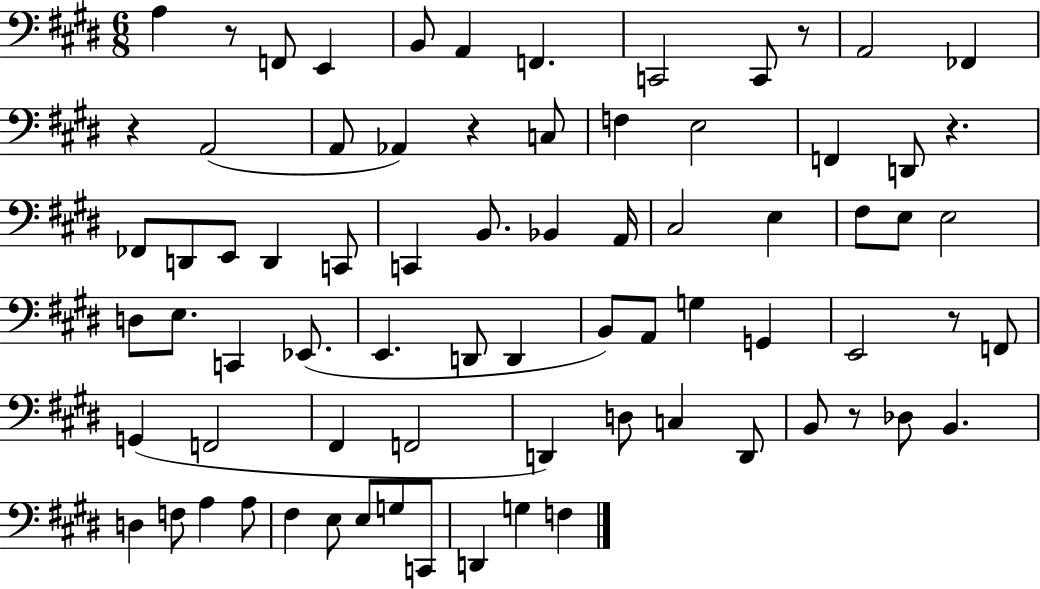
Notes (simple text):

A3/q R/e F2/e E2/q B2/e A2/q F2/q. C2/h C2/e R/e A2/h Fb2/q R/q A2/h A2/e Ab2/q R/q C3/e F3/q E3/h F2/q D2/e R/q. Fb2/e D2/e E2/e D2/q C2/e C2/q B2/e. Bb2/q A2/s C#3/h E3/q F#3/e E3/e E3/h D3/e E3/e. C2/q Eb2/e. E2/q. D2/e D2/q B2/e A2/e G3/q G2/q E2/h R/e F2/e G2/q F2/h F#2/q F2/h D2/q D3/e C3/q D2/e B2/e R/e Db3/e B2/q. D3/q F3/e A3/q A3/e F#3/q E3/e E3/e G3/e C2/e D2/q G3/q F3/q